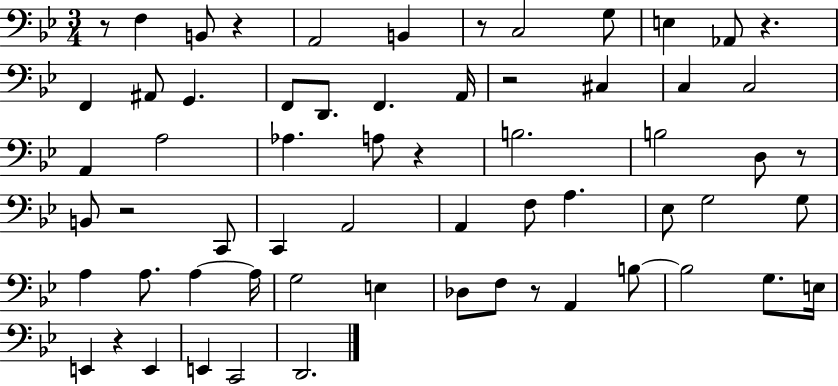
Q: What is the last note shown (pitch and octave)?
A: D2